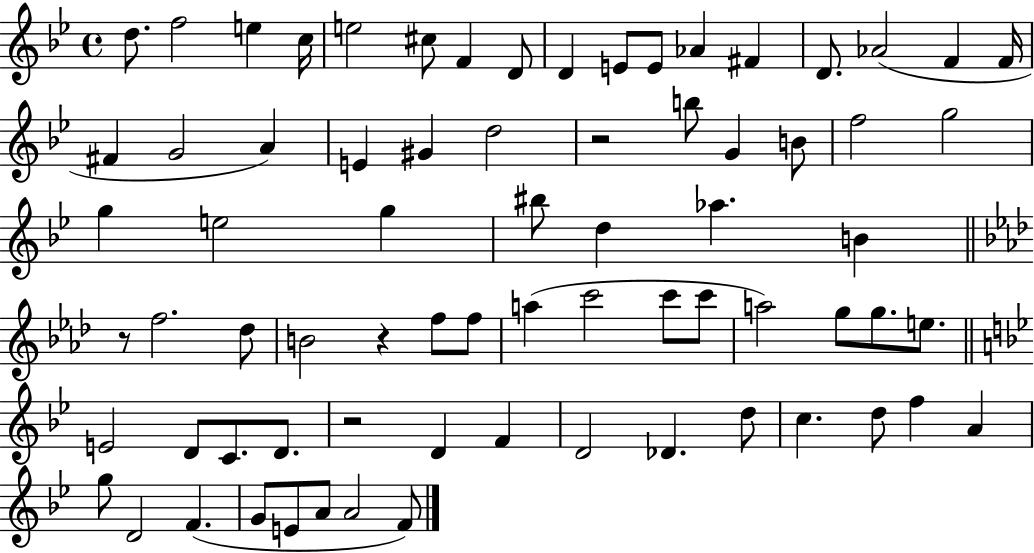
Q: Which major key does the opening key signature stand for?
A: Bb major